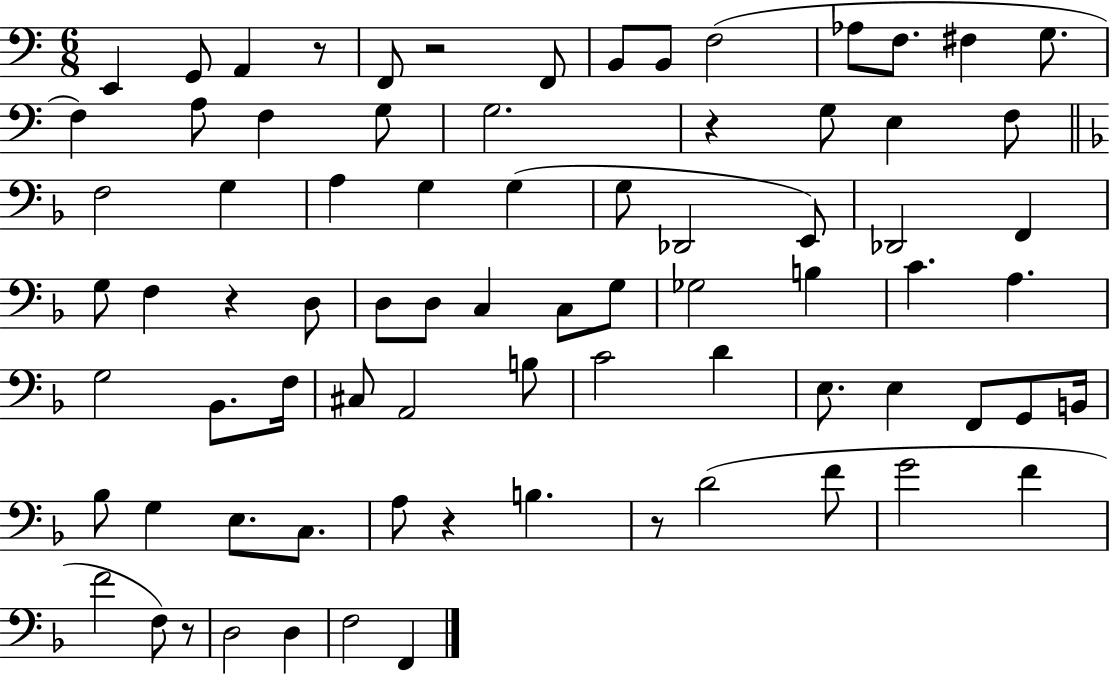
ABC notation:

X:1
T:
M:6/8
L:1/8
K:C clef=bass
E,,2 G,, A,,2 z | F,, z4 F,, | B,, B,, (F,4 | _A, F,3/2 ^F,2 G,3/2 |
F,2) A, F,2 G, | G,6 | z2 G, E,2 F, ||
K:Dm clef=bass
F,4 G,2 | A,2 G,2 (G,2 | G, _D,,4 E,,) | _D,,4 F,,2 |
G, F,2 z2 D, | D, D, C,2 C, G, | _G,4 =B,2 | C3 A,3 |
G,4 B,,3/2 F,/2 | ^C, A,,4 =B, | C4 D2 | E,3/2 E,2 F,, G,, =B,,/2 |
B, G,2 E,3/2 C,3/2 | A, z2 =B,3 | z (D4 F | G4 F2 |
F4 F,) z | D,4 D,2 | F,4 F,,2 |]